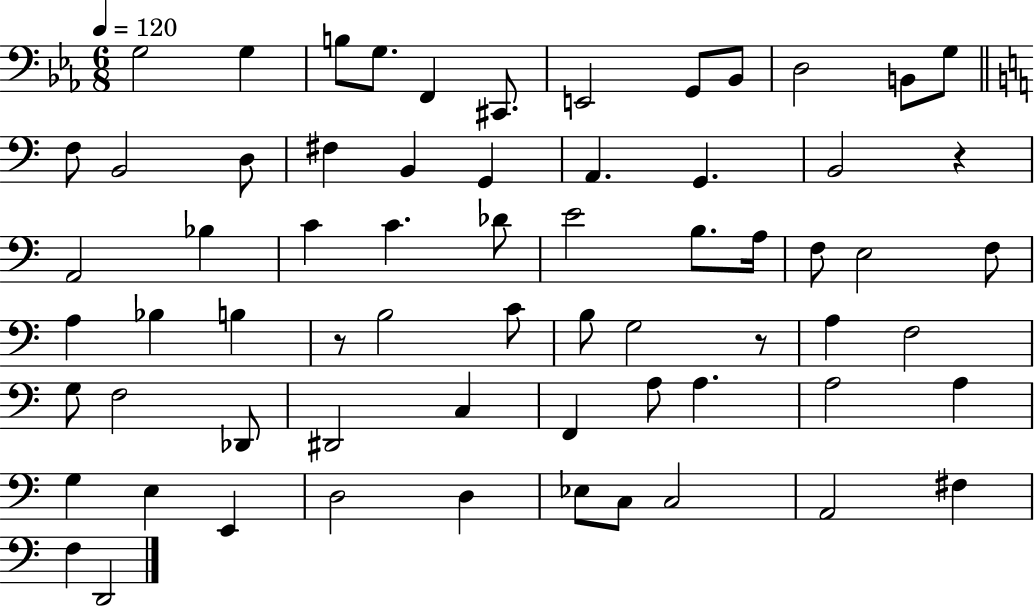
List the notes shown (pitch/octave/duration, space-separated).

G3/h G3/q B3/e G3/e. F2/q C#2/e. E2/h G2/e Bb2/e D3/h B2/e G3/e F3/e B2/h D3/e F#3/q B2/q G2/q A2/q. G2/q. B2/h R/q A2/h Bb3/q C4/q C4/q. Db4/e E4/h B3/e. A3/s F3/e E3/h F3/e A3/q Bb3/q B3/q R/e B3/h C4/e B3/e G3/h R/e A3/q F3/h G3/e F3/h Db2/e D#2/h C3/q F2/q A3/e A3/q. A3/h A3/q G3/q E3/q E2/q D3/h D3/q Eb3/e C3/e C3/h A2/h F#3/q F3/q D2/h